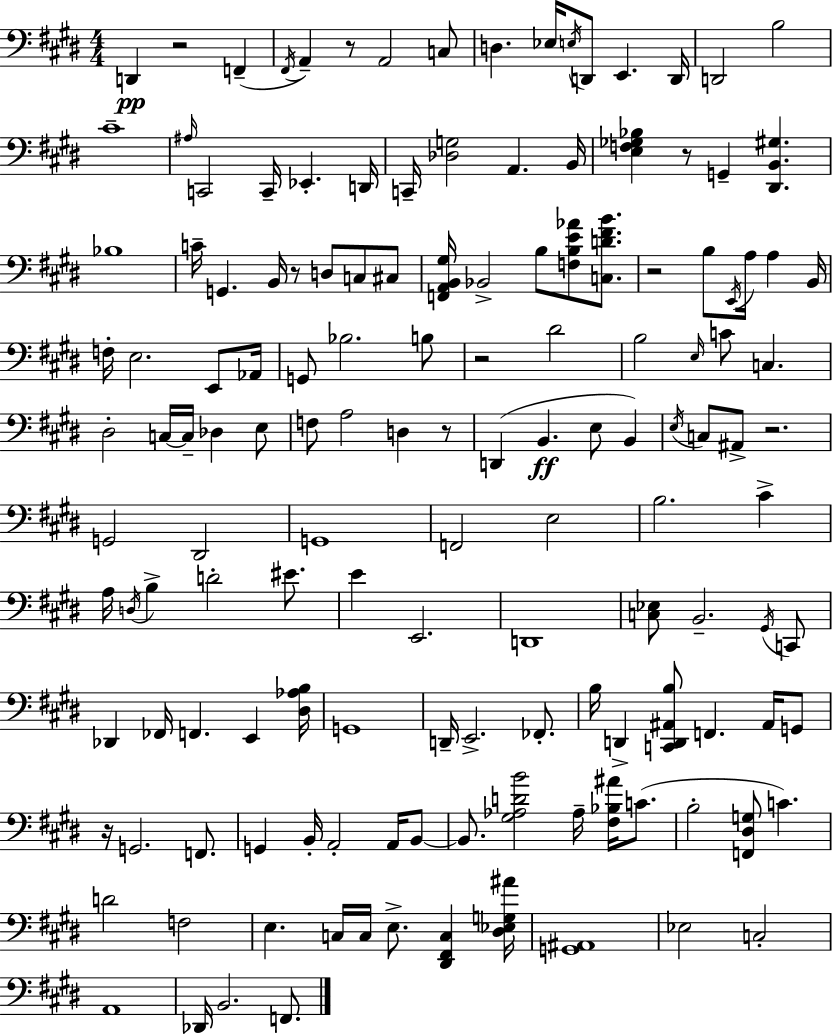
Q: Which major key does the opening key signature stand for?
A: E major